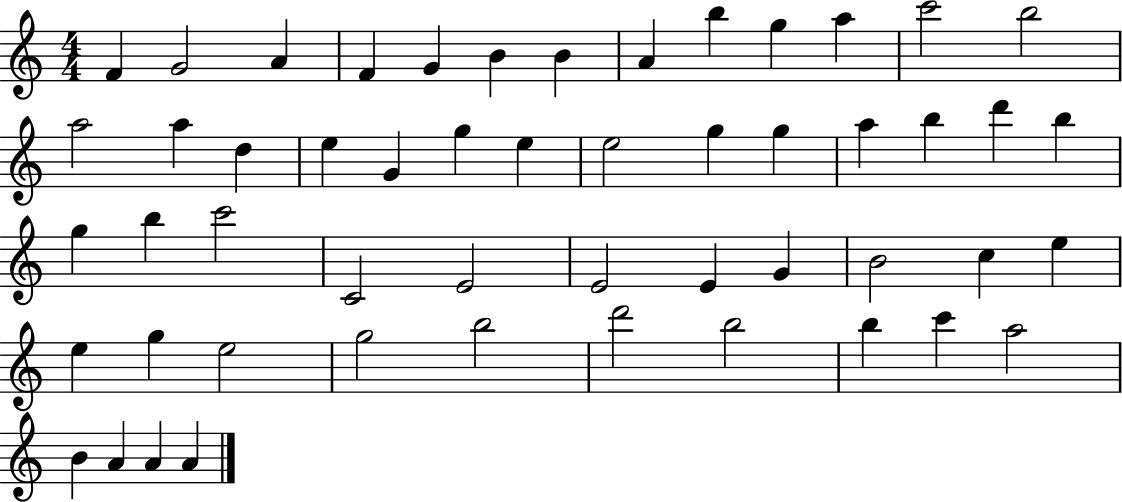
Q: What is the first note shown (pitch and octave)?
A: F4